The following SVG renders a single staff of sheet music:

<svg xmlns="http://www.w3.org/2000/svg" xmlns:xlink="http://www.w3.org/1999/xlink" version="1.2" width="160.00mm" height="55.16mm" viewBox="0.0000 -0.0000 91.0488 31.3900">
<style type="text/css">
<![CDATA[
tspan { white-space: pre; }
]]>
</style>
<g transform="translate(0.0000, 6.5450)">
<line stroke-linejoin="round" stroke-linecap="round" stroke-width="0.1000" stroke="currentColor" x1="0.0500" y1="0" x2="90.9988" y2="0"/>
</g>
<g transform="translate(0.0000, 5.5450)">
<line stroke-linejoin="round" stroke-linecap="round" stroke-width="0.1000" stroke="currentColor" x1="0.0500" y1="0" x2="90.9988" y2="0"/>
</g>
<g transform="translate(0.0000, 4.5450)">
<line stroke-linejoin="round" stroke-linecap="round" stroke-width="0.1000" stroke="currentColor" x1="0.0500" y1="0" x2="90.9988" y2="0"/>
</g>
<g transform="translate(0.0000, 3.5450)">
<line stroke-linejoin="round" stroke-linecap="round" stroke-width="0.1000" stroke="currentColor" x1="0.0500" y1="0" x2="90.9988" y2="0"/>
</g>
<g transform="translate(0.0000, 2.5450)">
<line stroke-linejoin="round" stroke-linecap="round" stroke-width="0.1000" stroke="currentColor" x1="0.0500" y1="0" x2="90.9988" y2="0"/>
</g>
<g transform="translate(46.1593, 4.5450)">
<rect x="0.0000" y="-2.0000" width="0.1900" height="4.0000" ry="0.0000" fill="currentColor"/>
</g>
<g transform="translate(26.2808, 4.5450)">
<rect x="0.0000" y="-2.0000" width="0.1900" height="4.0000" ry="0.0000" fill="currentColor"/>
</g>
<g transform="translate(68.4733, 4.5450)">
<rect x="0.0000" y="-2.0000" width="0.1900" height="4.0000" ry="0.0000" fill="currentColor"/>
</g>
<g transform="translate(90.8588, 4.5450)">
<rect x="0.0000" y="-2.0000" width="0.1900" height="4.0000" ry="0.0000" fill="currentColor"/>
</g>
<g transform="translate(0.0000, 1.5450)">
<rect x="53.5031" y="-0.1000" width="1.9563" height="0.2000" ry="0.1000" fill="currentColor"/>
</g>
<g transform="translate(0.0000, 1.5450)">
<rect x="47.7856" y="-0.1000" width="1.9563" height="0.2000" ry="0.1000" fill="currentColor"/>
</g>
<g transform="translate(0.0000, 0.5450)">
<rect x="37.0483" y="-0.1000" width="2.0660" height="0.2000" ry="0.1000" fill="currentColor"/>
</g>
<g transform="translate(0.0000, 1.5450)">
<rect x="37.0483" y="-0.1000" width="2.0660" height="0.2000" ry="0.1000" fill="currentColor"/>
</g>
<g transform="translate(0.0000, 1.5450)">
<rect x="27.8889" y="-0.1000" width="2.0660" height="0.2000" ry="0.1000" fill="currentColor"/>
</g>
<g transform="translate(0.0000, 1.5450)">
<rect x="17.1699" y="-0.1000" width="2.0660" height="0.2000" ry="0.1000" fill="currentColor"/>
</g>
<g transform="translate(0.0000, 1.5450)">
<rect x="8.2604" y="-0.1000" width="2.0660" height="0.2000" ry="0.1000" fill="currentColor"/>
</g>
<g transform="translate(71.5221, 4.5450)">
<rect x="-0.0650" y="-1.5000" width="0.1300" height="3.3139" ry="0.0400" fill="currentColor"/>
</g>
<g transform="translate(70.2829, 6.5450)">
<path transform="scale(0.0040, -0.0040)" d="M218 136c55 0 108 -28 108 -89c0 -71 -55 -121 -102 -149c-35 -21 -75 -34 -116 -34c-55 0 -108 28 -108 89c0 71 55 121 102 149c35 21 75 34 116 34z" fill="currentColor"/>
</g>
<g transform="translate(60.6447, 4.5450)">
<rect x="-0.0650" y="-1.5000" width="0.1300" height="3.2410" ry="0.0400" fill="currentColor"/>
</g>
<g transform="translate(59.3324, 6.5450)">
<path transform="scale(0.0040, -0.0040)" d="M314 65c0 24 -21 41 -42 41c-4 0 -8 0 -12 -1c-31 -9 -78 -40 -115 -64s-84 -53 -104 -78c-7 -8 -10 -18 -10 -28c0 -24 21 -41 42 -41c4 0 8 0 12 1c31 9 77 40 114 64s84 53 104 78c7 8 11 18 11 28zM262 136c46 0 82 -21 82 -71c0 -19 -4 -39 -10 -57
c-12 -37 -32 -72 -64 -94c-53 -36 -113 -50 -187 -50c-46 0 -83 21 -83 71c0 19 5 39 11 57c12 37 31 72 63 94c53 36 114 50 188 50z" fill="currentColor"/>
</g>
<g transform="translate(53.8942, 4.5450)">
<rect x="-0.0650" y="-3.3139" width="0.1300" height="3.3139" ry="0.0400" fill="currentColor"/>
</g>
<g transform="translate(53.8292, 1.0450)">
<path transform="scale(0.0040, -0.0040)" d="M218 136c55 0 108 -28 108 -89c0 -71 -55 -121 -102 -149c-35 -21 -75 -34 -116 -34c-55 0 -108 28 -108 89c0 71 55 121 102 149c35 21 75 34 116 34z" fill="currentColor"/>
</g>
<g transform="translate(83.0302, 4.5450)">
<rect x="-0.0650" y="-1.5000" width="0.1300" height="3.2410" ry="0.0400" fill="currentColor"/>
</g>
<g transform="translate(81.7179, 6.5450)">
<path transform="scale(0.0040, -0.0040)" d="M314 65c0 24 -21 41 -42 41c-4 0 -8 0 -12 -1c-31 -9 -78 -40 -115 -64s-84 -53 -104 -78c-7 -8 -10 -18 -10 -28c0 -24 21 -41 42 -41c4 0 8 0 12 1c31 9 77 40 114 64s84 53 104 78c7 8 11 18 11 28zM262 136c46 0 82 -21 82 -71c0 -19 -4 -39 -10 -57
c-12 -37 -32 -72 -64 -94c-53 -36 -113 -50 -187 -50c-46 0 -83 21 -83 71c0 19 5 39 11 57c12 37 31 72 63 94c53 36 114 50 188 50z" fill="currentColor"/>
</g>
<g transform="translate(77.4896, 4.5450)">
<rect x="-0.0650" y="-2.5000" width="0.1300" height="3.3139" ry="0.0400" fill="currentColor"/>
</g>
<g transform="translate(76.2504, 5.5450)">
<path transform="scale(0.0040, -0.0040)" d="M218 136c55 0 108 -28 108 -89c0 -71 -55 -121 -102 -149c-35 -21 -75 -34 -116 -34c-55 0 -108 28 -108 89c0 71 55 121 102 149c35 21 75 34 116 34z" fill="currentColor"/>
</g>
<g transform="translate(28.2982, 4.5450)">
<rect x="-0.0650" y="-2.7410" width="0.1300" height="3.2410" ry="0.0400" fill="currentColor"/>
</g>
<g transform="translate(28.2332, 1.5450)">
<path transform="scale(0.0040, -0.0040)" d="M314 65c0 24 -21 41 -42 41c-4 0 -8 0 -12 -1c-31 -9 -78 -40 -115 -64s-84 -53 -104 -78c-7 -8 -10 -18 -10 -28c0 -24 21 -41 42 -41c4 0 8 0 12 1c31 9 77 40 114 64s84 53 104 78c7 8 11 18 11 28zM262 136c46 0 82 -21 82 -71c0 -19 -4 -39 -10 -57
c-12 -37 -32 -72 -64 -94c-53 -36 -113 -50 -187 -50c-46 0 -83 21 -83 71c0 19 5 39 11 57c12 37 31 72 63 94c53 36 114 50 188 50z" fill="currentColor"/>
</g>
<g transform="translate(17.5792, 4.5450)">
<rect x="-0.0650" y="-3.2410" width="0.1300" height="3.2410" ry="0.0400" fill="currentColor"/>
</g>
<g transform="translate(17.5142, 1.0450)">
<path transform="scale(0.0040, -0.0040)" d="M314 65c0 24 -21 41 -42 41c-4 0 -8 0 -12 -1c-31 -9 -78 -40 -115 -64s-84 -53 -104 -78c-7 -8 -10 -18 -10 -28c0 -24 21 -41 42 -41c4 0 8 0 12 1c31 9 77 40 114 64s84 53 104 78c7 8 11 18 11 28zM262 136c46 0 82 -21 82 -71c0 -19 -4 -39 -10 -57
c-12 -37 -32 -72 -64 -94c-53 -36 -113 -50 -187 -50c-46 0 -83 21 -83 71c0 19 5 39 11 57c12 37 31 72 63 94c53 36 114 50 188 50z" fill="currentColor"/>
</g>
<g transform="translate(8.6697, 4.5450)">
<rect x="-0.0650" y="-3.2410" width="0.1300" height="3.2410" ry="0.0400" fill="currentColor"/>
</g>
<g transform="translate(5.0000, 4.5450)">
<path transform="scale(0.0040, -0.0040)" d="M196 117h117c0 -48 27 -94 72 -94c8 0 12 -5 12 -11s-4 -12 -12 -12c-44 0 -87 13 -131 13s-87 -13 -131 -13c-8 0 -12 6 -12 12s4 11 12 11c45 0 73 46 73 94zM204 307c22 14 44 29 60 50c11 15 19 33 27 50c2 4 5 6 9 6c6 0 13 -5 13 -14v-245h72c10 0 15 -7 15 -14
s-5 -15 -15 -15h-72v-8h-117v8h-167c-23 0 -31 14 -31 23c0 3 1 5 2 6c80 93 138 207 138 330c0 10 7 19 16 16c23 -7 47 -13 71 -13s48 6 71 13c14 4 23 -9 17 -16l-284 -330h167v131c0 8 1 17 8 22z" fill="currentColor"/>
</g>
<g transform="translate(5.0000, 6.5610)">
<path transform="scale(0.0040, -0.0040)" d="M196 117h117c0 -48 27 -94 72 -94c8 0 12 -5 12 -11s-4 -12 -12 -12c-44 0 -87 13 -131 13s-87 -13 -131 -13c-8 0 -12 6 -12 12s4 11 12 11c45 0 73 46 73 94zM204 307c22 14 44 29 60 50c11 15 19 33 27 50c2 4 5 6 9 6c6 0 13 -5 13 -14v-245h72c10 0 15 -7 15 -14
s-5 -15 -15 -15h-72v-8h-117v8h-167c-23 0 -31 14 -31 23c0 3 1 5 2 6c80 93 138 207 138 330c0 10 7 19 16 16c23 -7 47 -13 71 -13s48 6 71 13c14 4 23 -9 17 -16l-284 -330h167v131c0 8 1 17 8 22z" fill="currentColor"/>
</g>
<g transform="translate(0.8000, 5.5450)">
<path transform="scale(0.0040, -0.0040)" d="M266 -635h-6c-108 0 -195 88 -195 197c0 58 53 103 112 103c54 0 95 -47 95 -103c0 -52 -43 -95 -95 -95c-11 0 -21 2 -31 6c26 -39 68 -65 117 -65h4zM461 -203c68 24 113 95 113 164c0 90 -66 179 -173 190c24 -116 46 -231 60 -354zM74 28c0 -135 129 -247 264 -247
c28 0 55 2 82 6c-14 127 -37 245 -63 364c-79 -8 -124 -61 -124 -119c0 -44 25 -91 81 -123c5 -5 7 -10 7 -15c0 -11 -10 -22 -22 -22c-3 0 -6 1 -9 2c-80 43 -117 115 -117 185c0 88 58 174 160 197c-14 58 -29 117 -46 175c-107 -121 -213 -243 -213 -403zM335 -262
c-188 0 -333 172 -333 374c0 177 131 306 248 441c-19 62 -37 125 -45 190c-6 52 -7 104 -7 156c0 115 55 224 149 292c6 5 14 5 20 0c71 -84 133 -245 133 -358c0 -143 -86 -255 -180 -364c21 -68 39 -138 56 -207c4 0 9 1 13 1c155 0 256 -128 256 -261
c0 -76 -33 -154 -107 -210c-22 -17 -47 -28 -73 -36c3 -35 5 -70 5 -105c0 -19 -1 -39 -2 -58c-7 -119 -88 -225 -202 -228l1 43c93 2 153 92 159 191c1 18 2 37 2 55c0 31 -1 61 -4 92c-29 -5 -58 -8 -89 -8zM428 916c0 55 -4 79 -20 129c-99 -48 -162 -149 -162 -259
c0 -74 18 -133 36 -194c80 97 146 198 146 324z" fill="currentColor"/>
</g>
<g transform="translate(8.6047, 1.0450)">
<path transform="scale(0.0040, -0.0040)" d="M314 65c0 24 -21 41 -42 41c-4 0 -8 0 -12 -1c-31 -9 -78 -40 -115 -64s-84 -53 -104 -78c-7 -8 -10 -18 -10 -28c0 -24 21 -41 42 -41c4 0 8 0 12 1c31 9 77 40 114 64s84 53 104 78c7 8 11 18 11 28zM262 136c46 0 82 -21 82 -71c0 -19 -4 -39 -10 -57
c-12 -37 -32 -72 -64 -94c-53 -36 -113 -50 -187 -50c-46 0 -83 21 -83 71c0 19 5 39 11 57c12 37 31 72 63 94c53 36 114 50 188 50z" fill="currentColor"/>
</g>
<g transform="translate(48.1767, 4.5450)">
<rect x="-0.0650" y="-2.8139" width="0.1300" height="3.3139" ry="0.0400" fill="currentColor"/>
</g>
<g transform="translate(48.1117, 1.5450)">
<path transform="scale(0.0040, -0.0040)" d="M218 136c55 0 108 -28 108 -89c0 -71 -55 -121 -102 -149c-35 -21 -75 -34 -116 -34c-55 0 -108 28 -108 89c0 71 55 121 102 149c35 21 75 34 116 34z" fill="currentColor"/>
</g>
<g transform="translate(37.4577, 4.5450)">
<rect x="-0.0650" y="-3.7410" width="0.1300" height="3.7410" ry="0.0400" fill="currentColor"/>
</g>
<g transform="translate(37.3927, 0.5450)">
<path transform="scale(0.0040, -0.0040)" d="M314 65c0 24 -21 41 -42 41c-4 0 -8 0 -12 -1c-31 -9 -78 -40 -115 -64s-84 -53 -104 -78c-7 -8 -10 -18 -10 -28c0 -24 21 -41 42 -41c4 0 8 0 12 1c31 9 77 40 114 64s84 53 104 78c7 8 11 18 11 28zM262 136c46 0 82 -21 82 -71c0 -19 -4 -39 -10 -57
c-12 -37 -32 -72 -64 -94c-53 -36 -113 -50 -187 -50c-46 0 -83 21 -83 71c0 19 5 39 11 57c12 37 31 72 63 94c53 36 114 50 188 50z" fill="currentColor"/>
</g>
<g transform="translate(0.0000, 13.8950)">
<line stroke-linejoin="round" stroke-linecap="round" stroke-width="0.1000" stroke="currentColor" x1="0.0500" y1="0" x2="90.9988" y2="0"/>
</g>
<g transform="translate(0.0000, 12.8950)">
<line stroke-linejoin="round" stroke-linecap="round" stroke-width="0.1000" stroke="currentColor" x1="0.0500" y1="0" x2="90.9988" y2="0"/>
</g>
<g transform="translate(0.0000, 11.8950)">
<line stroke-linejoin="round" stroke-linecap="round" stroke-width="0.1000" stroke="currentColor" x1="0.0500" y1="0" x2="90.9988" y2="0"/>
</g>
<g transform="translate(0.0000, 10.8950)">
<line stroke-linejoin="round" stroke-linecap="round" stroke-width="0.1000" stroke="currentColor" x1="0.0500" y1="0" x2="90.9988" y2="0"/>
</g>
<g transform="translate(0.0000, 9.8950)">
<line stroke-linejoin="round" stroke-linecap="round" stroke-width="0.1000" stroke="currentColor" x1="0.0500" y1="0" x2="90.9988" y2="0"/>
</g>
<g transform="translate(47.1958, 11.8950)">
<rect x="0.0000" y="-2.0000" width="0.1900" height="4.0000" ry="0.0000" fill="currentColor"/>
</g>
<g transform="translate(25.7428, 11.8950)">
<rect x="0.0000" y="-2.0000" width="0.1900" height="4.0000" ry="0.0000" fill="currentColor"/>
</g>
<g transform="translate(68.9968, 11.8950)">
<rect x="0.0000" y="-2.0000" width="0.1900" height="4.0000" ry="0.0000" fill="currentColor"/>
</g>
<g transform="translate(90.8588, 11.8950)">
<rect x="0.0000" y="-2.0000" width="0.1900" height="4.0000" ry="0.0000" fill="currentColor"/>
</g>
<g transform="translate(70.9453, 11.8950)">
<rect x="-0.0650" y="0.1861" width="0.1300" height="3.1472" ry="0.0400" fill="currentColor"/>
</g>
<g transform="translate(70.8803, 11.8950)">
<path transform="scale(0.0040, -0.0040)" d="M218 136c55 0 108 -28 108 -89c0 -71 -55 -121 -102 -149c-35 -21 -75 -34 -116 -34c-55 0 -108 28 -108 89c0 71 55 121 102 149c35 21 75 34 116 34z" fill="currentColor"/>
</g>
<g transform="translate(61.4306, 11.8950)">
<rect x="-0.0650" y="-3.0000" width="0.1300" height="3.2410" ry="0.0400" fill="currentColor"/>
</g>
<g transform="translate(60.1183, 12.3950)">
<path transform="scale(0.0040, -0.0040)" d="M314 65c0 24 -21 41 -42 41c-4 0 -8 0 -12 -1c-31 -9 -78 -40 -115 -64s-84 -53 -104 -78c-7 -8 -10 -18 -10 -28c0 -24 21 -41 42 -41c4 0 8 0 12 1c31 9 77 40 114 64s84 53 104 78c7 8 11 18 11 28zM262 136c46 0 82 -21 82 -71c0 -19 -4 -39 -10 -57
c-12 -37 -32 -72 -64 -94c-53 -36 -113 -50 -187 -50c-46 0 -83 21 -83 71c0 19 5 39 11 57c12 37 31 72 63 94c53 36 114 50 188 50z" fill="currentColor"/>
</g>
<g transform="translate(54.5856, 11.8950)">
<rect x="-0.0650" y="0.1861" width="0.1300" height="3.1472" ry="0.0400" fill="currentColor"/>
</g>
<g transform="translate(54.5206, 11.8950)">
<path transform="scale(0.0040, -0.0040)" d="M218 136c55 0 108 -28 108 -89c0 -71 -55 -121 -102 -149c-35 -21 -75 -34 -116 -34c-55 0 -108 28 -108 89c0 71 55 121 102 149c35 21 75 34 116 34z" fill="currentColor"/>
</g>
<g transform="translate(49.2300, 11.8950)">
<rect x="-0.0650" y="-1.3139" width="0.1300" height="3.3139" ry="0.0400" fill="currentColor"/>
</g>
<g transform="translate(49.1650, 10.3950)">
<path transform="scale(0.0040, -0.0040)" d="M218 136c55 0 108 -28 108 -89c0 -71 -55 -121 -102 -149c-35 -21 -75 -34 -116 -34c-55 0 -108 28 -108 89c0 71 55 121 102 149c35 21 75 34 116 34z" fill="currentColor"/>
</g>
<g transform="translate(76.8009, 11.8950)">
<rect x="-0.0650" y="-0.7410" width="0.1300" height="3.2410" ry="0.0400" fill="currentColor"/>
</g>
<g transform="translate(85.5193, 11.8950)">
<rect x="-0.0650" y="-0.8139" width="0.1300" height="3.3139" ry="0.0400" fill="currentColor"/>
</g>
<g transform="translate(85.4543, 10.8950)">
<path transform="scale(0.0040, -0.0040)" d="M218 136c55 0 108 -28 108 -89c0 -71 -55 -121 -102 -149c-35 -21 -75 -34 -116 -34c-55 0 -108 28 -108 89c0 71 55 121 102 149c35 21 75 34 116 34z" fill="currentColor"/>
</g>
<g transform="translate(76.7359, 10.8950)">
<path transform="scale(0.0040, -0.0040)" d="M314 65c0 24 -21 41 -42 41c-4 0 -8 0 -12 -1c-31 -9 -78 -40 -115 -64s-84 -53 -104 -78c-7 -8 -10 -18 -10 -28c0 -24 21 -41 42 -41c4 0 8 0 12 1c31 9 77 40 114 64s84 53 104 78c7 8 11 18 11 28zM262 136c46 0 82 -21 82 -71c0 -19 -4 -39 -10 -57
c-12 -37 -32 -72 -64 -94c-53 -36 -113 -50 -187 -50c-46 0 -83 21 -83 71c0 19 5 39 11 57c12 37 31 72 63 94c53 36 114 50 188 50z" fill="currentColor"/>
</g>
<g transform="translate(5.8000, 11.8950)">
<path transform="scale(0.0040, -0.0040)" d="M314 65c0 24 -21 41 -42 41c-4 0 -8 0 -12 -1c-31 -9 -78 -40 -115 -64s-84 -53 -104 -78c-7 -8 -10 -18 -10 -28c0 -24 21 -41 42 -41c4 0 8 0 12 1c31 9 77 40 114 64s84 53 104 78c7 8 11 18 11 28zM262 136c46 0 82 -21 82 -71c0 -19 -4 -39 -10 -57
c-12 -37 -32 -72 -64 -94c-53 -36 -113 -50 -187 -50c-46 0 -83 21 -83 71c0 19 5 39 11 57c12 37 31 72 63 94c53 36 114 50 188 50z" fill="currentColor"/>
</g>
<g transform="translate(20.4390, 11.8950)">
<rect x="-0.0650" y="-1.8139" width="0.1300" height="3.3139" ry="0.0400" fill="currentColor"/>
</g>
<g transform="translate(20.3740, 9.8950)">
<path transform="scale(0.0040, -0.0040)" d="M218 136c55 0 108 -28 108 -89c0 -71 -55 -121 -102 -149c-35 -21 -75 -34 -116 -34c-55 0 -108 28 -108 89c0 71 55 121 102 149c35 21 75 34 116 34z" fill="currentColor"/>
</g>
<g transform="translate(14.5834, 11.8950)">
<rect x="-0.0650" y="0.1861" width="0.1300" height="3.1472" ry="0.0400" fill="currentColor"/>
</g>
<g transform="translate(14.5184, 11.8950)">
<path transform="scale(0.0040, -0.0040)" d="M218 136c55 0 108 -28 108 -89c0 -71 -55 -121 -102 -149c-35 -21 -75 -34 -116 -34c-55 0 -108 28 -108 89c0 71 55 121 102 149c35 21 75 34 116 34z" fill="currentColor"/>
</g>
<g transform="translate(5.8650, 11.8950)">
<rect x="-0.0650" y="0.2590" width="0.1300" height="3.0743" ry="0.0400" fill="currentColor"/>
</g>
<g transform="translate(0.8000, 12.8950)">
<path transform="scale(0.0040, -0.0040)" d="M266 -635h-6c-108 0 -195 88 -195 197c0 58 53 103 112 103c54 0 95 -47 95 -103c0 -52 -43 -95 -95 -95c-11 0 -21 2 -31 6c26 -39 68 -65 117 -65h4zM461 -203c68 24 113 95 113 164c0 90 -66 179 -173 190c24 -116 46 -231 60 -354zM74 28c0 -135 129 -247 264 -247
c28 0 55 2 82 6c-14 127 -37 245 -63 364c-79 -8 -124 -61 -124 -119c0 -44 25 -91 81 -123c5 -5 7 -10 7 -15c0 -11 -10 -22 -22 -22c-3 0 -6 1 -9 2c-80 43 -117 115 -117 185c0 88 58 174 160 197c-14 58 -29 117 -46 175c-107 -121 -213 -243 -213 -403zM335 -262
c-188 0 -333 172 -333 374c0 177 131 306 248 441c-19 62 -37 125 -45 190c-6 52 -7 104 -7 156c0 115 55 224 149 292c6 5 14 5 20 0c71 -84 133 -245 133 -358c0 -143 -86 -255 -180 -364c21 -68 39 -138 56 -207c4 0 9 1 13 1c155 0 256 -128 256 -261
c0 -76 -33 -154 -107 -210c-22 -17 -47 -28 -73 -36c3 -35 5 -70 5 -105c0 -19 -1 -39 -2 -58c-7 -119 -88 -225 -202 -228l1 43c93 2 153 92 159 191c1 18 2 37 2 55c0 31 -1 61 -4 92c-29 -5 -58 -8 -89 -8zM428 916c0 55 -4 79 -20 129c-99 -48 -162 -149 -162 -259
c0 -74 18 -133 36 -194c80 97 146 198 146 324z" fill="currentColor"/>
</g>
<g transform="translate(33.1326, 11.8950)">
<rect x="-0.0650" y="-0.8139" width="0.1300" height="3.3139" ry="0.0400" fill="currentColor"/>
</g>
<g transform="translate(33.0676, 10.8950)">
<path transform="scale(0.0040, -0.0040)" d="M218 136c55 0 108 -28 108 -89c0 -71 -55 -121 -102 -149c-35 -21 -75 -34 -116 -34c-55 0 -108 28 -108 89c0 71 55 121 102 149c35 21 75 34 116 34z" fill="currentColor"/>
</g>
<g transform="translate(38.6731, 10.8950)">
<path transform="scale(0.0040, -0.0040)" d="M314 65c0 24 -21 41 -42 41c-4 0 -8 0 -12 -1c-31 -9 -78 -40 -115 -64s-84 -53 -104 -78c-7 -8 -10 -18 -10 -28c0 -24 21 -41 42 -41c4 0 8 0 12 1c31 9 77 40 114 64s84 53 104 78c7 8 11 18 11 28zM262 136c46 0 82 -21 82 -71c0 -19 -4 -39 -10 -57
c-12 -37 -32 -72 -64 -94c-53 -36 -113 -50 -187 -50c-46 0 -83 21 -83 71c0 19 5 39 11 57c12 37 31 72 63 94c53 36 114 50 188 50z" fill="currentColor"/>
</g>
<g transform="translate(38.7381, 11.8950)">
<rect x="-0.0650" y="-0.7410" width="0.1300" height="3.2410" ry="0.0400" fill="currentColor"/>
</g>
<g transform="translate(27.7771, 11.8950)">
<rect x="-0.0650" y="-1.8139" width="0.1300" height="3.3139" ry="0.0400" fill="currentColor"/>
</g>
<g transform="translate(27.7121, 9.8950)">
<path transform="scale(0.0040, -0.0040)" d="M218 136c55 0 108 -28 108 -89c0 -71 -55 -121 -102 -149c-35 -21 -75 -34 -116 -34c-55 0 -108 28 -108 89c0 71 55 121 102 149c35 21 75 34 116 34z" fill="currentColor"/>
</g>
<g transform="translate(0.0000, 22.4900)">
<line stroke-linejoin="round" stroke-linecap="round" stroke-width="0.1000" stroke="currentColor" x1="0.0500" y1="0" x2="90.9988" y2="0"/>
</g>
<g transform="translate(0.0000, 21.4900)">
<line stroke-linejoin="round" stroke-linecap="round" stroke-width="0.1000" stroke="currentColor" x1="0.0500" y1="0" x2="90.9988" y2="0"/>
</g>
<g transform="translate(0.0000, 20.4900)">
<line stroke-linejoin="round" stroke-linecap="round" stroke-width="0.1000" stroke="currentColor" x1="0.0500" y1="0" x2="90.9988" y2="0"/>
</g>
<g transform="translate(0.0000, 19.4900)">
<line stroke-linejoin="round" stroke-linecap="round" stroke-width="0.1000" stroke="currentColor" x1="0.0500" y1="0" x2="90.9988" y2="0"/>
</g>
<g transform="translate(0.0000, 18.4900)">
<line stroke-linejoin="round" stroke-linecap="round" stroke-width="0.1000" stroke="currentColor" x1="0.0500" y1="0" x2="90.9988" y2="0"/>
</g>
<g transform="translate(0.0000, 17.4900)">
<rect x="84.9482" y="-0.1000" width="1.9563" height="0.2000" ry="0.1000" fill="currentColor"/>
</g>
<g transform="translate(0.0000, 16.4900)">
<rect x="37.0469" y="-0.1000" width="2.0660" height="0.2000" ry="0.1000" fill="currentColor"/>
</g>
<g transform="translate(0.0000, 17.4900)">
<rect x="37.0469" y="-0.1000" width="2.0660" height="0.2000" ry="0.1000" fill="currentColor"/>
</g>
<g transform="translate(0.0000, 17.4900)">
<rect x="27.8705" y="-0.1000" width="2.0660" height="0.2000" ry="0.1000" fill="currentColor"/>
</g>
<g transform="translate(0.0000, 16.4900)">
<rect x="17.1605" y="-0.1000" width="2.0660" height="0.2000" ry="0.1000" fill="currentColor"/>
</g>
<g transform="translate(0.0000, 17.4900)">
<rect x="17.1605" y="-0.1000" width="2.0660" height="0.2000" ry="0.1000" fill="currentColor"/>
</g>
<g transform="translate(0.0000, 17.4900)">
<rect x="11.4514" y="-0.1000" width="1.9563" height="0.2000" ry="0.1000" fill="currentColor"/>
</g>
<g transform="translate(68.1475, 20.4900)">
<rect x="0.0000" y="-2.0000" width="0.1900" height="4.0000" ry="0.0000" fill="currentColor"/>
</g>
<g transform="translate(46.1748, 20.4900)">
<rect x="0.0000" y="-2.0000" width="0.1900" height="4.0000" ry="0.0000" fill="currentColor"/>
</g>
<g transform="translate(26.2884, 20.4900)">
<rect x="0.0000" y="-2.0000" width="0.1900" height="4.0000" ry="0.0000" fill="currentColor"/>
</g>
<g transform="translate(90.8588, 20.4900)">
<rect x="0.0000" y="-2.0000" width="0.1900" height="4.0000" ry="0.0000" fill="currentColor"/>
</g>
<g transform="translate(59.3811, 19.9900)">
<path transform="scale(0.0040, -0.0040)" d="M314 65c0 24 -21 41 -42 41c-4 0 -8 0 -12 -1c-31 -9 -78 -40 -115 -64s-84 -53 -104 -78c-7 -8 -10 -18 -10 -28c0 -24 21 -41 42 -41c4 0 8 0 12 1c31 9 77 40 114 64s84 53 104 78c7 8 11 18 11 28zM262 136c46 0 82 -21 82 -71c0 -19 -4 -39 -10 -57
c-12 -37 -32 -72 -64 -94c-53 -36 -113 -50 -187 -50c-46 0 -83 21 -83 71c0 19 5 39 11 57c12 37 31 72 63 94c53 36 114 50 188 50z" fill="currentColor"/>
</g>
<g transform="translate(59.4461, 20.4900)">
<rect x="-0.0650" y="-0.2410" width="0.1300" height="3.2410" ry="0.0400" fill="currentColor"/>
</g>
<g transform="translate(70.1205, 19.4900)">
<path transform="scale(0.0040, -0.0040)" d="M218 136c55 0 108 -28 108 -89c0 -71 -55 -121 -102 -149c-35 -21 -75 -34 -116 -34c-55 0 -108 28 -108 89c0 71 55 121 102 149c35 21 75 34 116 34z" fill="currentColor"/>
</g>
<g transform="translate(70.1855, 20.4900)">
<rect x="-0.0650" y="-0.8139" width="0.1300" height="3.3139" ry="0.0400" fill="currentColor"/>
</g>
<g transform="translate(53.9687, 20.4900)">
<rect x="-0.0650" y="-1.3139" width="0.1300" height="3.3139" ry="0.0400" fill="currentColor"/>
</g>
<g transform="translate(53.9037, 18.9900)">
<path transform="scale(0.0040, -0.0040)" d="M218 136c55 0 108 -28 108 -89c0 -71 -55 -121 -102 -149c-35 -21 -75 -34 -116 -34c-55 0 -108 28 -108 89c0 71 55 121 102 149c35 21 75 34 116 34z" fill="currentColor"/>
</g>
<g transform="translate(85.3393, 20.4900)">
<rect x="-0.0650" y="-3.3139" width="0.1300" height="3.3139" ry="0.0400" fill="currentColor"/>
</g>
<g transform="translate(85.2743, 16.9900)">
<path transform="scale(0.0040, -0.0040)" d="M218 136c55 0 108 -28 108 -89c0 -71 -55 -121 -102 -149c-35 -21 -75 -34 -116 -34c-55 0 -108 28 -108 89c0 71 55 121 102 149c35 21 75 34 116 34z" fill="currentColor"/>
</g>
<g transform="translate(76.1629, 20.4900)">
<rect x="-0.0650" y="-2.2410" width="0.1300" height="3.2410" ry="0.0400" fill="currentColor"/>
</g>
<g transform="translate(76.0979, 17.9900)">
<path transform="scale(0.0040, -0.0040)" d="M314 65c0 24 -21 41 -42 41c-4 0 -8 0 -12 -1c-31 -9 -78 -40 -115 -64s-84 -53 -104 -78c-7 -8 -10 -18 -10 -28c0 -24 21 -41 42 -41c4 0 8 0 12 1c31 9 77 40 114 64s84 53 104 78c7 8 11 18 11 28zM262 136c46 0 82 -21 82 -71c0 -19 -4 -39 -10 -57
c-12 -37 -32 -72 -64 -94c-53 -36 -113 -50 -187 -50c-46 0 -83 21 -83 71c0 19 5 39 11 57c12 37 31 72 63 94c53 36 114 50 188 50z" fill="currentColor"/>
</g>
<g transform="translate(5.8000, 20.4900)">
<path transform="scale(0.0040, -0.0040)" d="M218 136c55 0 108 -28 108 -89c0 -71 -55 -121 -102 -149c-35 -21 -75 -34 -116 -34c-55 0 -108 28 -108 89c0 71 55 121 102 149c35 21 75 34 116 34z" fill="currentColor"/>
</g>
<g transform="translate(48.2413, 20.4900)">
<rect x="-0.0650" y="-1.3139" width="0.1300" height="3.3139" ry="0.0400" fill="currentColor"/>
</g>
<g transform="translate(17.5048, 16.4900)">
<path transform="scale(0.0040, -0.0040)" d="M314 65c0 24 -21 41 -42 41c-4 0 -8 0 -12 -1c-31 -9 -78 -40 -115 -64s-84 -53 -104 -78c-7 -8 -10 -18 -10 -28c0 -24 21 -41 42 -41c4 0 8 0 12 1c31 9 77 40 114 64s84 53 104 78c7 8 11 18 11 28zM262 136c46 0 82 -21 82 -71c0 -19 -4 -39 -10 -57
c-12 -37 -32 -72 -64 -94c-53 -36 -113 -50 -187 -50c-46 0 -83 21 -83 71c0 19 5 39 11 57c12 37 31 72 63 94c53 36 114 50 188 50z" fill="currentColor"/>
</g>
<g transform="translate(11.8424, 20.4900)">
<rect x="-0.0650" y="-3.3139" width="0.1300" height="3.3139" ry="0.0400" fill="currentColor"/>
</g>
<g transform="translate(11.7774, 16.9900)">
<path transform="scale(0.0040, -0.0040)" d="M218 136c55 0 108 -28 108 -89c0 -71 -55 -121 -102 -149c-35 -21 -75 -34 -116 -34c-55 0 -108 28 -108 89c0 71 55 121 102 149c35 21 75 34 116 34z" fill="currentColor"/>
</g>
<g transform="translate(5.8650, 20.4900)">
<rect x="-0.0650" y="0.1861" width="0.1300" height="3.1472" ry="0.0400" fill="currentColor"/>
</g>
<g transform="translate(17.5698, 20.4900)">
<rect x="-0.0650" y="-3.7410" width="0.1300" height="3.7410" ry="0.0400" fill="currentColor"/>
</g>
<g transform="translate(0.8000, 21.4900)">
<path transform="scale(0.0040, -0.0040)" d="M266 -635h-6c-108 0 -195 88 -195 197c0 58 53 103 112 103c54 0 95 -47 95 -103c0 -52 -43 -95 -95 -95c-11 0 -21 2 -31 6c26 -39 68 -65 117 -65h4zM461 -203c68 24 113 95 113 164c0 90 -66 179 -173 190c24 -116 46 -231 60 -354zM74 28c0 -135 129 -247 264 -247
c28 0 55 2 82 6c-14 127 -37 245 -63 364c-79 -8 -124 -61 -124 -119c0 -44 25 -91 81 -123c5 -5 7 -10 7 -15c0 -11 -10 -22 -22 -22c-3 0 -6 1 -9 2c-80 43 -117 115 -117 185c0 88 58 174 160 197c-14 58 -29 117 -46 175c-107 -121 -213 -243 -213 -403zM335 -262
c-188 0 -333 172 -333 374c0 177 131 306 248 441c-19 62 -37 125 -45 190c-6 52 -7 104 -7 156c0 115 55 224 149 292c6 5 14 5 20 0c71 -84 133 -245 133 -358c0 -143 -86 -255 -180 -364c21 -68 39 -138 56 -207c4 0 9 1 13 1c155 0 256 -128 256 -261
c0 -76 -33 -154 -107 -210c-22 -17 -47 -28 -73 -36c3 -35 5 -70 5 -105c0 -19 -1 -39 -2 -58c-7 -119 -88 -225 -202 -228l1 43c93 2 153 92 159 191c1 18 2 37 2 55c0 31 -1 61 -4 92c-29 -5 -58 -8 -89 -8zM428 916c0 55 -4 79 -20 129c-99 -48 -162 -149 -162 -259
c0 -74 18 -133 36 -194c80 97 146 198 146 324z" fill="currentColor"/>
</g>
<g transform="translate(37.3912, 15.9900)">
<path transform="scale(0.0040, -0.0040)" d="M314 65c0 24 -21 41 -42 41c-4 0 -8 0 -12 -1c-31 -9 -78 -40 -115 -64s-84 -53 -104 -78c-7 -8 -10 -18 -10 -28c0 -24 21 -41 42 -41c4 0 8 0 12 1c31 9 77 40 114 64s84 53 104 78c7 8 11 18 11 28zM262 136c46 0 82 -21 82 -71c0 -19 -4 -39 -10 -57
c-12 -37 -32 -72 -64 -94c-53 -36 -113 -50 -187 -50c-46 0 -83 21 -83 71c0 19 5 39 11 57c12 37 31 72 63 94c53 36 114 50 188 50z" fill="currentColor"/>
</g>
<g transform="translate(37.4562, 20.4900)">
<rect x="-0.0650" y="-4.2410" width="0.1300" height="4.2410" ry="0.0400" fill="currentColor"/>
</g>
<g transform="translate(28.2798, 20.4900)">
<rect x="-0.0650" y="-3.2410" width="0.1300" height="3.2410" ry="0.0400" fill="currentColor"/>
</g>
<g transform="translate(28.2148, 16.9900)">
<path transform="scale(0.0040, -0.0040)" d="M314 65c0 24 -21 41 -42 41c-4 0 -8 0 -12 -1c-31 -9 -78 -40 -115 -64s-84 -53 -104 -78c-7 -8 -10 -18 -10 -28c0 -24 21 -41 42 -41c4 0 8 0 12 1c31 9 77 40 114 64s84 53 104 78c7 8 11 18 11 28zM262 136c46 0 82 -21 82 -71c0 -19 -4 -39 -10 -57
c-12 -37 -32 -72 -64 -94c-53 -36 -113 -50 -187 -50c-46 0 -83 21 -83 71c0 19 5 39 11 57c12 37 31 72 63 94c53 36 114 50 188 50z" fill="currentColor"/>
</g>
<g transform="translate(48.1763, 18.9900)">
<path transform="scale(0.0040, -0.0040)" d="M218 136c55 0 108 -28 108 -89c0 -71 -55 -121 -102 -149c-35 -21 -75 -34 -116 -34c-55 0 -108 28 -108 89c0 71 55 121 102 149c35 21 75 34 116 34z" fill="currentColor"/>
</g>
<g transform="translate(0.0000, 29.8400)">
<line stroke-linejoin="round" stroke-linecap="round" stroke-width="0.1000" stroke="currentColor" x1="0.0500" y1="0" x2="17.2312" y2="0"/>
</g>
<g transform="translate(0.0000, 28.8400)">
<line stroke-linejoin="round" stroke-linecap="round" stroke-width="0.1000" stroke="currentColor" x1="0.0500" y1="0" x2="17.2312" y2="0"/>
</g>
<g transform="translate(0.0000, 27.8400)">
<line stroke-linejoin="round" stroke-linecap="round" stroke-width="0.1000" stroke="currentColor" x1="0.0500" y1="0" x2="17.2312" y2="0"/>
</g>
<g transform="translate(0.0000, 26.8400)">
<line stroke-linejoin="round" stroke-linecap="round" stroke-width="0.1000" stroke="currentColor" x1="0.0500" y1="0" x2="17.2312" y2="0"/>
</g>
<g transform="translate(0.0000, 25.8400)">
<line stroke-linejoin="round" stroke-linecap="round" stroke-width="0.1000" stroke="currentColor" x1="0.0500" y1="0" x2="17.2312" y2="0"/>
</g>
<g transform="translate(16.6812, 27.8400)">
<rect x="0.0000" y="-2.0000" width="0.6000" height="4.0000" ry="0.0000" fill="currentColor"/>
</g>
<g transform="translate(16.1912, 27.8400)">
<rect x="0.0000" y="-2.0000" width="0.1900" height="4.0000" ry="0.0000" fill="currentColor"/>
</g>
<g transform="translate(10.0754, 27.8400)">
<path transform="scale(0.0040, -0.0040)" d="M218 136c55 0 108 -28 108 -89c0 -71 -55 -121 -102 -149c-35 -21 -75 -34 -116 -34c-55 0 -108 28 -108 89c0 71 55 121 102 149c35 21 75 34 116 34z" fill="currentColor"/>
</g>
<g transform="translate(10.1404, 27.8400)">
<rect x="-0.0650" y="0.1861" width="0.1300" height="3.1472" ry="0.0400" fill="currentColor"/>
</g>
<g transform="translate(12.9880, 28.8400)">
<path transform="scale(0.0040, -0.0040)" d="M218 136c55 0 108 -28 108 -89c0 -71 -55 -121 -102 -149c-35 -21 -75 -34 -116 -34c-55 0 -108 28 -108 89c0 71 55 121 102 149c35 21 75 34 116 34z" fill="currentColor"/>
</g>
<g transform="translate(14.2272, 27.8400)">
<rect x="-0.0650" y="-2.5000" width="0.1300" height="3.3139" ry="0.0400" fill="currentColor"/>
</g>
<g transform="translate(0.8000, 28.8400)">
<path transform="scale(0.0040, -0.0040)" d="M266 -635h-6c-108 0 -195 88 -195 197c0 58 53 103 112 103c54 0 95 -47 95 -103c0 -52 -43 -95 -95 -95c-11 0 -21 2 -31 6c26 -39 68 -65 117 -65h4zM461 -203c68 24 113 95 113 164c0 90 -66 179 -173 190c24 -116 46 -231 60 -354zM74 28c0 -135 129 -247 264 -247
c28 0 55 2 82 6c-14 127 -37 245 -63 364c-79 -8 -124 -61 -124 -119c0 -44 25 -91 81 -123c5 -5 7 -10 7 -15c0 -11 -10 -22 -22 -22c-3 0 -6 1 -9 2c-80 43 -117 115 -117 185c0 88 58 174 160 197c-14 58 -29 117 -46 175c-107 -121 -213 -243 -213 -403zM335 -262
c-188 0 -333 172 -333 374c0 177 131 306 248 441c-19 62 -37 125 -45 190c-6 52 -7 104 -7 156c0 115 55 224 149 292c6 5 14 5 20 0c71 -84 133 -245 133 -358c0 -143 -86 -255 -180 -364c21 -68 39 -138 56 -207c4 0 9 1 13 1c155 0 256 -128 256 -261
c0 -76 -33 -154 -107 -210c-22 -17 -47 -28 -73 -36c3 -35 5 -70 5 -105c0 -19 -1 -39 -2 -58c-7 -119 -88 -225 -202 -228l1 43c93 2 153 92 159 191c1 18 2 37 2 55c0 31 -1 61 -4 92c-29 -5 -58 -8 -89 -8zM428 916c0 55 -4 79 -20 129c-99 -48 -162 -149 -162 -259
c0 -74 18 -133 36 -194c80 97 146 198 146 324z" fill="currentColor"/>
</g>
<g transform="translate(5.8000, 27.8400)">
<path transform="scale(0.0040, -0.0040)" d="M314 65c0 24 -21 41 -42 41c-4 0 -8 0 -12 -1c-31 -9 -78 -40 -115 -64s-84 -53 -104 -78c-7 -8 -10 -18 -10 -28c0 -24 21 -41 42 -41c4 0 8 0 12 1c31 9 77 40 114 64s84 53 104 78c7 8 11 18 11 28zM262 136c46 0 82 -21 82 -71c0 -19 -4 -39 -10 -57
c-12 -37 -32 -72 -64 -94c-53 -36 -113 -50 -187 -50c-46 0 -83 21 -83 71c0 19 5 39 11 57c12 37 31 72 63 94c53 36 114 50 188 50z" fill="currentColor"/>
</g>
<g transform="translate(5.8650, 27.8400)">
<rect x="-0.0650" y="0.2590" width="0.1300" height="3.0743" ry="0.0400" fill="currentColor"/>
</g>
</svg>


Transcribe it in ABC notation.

X:1
T:
M:4/4
L:1/8
K:C
b4 b4 | a4 c'4 | a2 b2 E4 | E2 G2 E4 |
B4 B2 f2 | f2 d2 d4 | e2 B2 A4 | B2 d4 d2 |
B2 b2 c'4 | b4 d'4 | e2 e2 c4 | d2 g4 b2 |
B4 B2 G2 |]